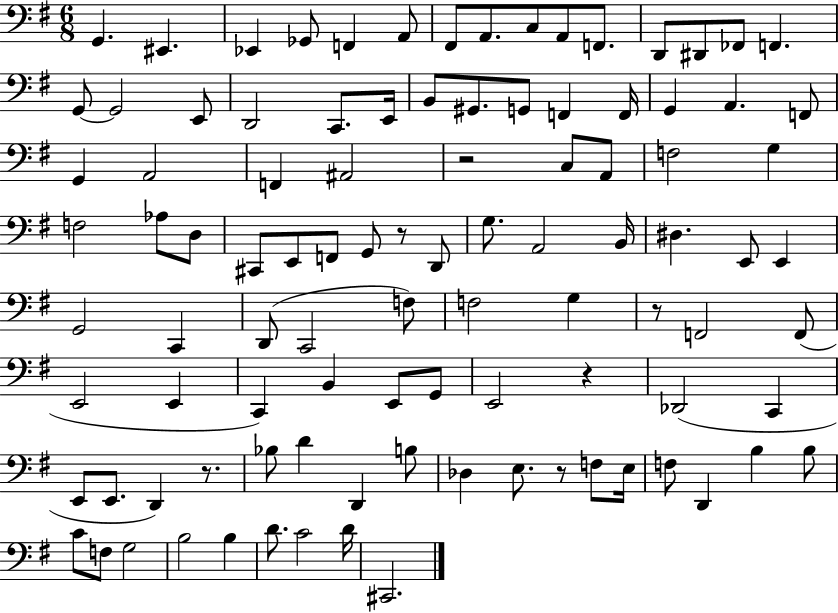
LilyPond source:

{
  \clef bass
  \numericTimeSignature
  \time 6/8
  \key g \major
  g,4. eis,4. | ees,4 ges,8 f,4 a,8 | fis,8 a,8. c8 a,8 f,8. | d,8 dis,8 fes,8 f,4. | \break g,8~ g,2 e,8 | d,2 c,8. e,16 | b,8 gis,8. g,8 f,4 f,16 | g,4 a,4. f,8 | \break g,4 a,2 | f,4 ais,2 | r2 c8 a,8 | f2 g4 | \break f2 aes8 d8 | cis,8 e,8 f,8 g,8 r8 d,8 | g8. a,2 b,16 | dis4. e,8 e,4 | \break g,2 c,4 | d,8( c,2 f8) | f2 g4 | r8 f,2 f,8( | \break e,2 e,4 | c,4) b,4 e,8 g,8 | e,2 r4 | des,2( c,4 | \break e,8 e,8. d,4) r8. | bes8 d'4 d,4 b8 | des4 e8. r8 f8 e16 | f8 d,4 b4 b8 | \break c'8 f8 g2 | b2 b4 | d'8. c'2 d'16 | cis,2. | \break \bar "|."
}